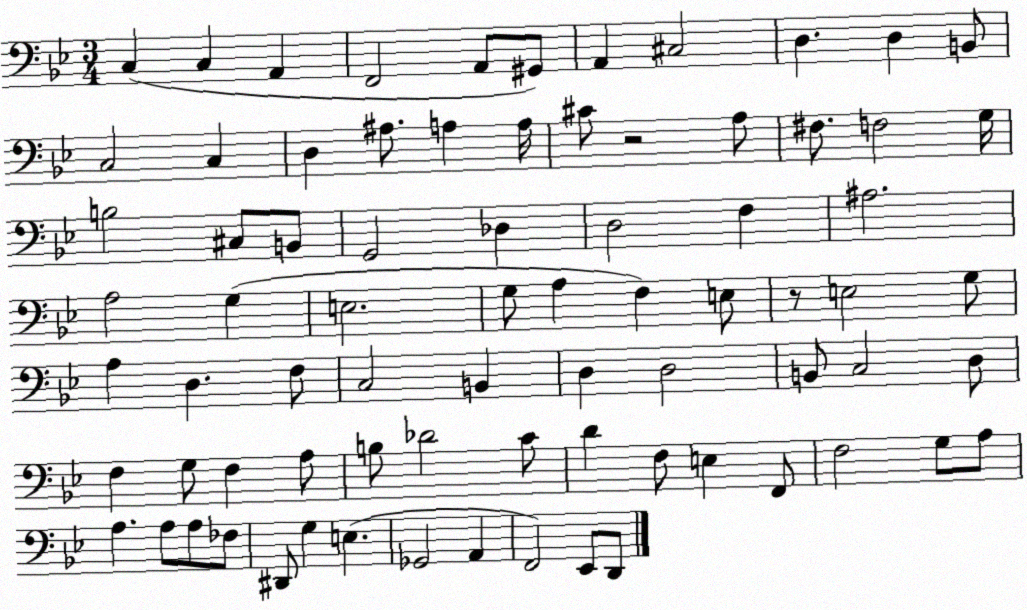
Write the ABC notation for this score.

X:1
T:
M:3/4
L:1/8
K:Bb clef=bass
(C,2 C,2 A,,2 | F,,4 A,, ^G,,) | A,,2 ^C,4 | D,3 D,2 =B,, |
C,4 C,2 | D,2 ^A,3/2 =A,2 =A,/2 | ^C z4 A, | ^F,3/2 =F,4 G,/2 |
=B,4 ^C, =B,, | G,,4 _D,2 | D,4 F,2 | ^A,6 |
A,4 (G,2 | =E,6 | G, A,2 F,2) =E, | z =E,4 G, |
A,2 D,3 F, | C,4 =B,,2 | D,2 D,4 | =B,, C,4 D, |
F,2 G, F,2 A, | =B, _D4 C | D2 F, =E,2 F,, | F,4 G, A, |
A,3 A, A, _F, | ^D,, G,2 (=E,3 | _G,,4 A,,2 | F,,4) E,, D,, |]